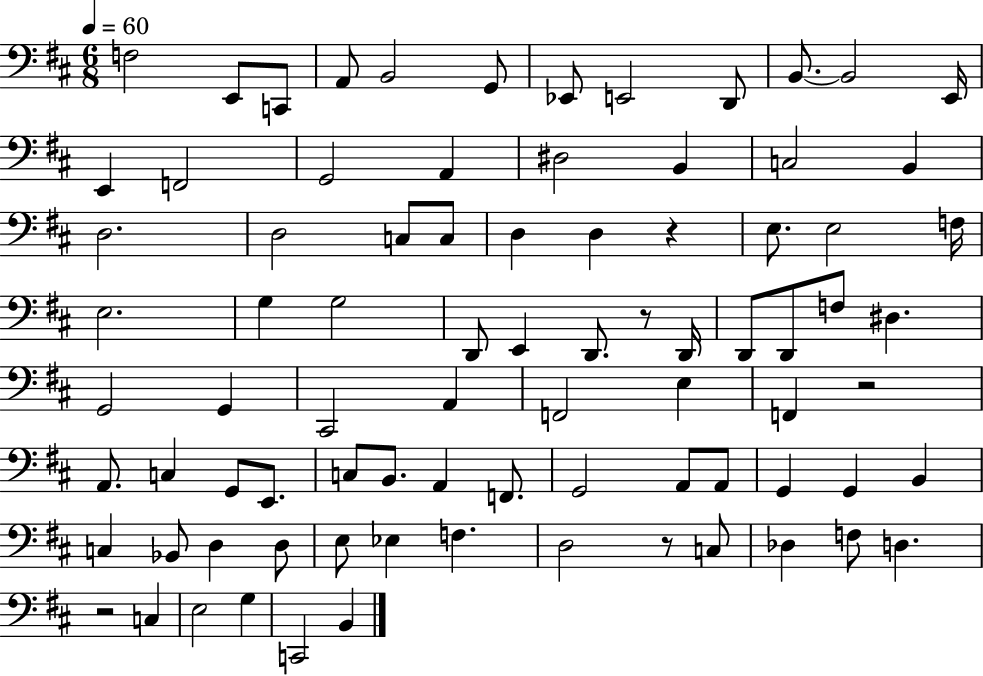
F3/h E2/e C2/e A2/e B2/h G2/e Eb2/e E2/h D2/e B2/e. B2/h E2/s E2/q F2/h G2/h A2/q D#3/h B2/q C3/h B2/q D3/h. D3/h C3/e C3/e D3/q D3/q R/q E3/e. E3/h F3/s E3/h. G3/q G3/h D2/e E2/q D2/e. R/e D2/s D2/e D2/e F3/e D#3/q. G2/h G2/q C#2/h A2/q F2/h E3/q F2/q R/h A2/e. C3/q G2/e E2/e. C3/e B2/e. A2/q F2/e. G2/h A2/e A2/e G2/q G2/q B2/q C3/q Bb2/e D3/q D3/e E3/e Eb3/q F3/q. D3/h R/e C3/e Db3/q F3/e D3/q. R/h C3/q E3/h G3/q C2/h B2/q